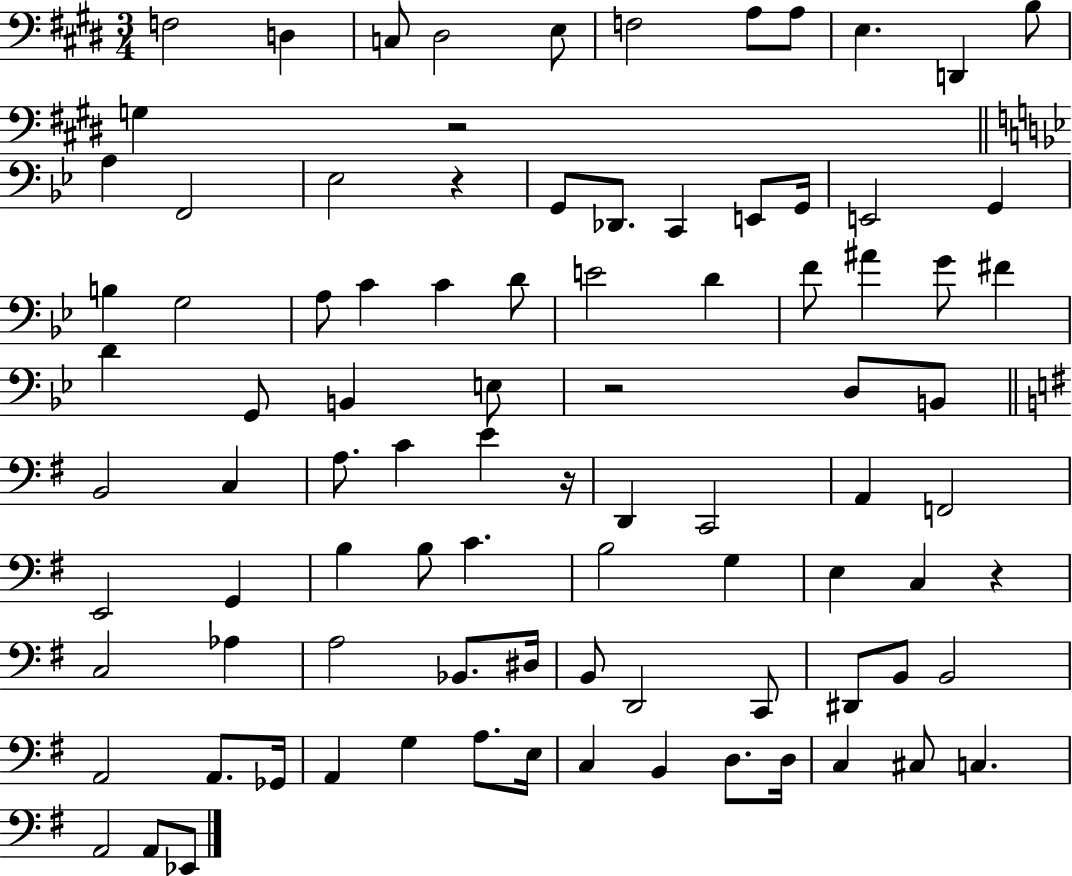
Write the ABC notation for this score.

X:1
T:
M:3/4
L:1/8
K:E clef=bass
=F,4 =D,2 | =C, D,4 E, | =F,4 A, A, | E,3 =D,,2 B, |
=G,2 z4 ||
K:Bb clef=bass
A,2 F,,4 | E,4 z2 | G,, _D,,3/2 C,,2 =E,, G,,/2 | =E,,4 G,,2 |
=B,2 G,4 | A, C2 C2 D | =E4 D2 | F ^A2 G ^F2 |
D2 G,, =B,,2 =E, | z4 D, =B,, ||
K:Em clef=bass
B,,4 C,2 | A,3/2 C2 E2 z/2 | D,,2 C,,4 | A,,2 =F,,4 |
E,,4 G,,2 | B,2 B, C3 | B,4 G,2 | E,2 C,2 z2 |
C,4 _A,2 | A,4 _B,,3/2 ^D,/2 | B,, D,,4 C,, | ^D,, B,, B,,4 |
A,,4 A,,3/2 _G,,/2 | A,,2 G,2 A,3/2 E,/2 | C,2 B,,2 D,3/2 D,/2 | C,2 ^C, =C,3 |
A,,4 A,, _E,, |]